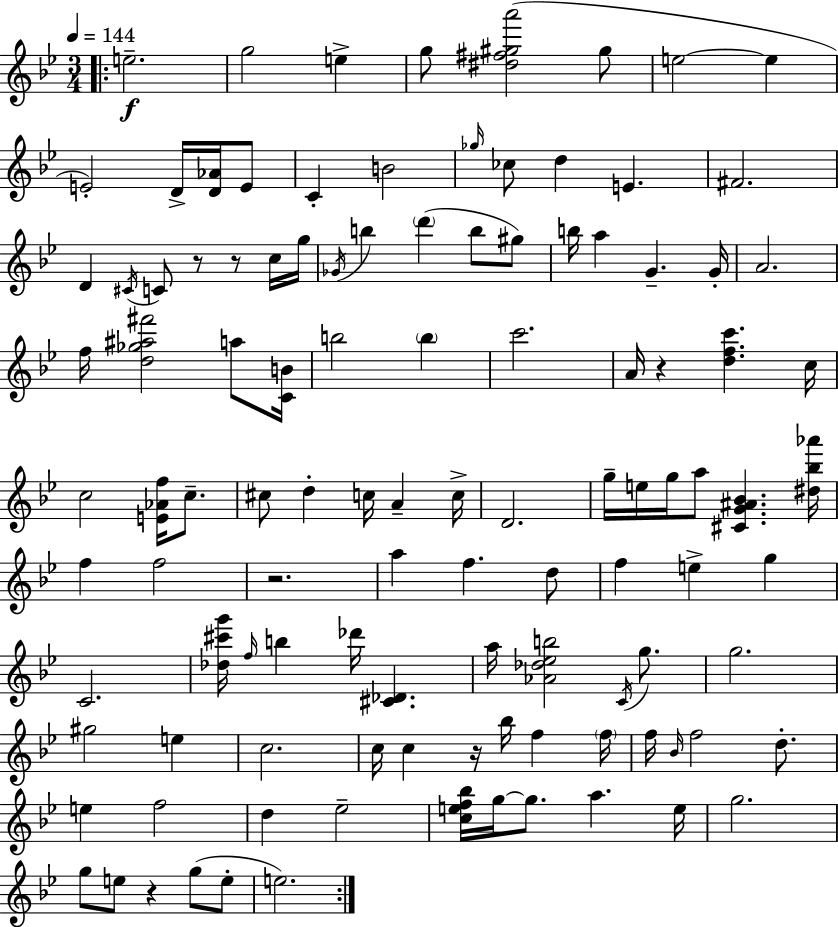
{
  \clef treble
  \numericTimeSignature
  \time 3/4
  \key bes \major
  \tempo 4 = 144
  \repeat volta 2 { \bar ".|:" e''2.--\f | g''2 e''4-> | g''8 <dis'' fis'' gis'' a'''>2( gis''8 | e''2~ e''4 | \break e'2-.) d'16-> <d' aes'>16 e'8 | c'4-. b'2 | \grace { ges''16 } ces''8 d''4 e'4. | fis'2. | \break d'4 \acciaccatura { cis'16 } c'8 r8 r8 c''16 g''16 | \acciaccatura { ges'16 } b''4 \parenthesize d'''4( b''8 gis''8) | b''16 a''4 g'4.-- g'16-. | a'2. | \break f''16 <d'' ges'' ais'' fis'''>2 a''8 <c' b'>16 | b''2 \parenthesize b''4 | c'''2. | a'16 r4 <d'' f'' c'''>4. c''16 | \break c''2 <e' aes' f''>16 c''8.-- | cis''8 d''4-. c''16 a'4-- c''16-> | d'2. | g''16-- e''16 g''16 a''8 <cis' g' ais' bes'>4. <dis'' bes'' aes'''>16 | \break f''4 f''2 | r2. | a''4 f''4. d''8 | f''4 e''4-> g''4 | \break c'2. | <des'' cis''' g'''>16 \grace { f''16 } b''4 des'''16 <cis' des'>4. | a''16 <aes' des'' ees'' b''>2 \acciaccatura { c'16 } g''8. | g''2. | \break gis''2 e''4 | c''2. | c''16 c''4 r16 bes''16 f''4 \parenthesize f''16 | f''16 \grace { bes'16 } f''2 d''8.-. | \break e''4 f''2 | d''4 ees''2-- | <c'' e'' f'' bes''>16 g''16~ g''8. a''4. e''16 | g''2. | \break g''8 e''8 r4 g''8( e''8-. | e''2.) | }
}